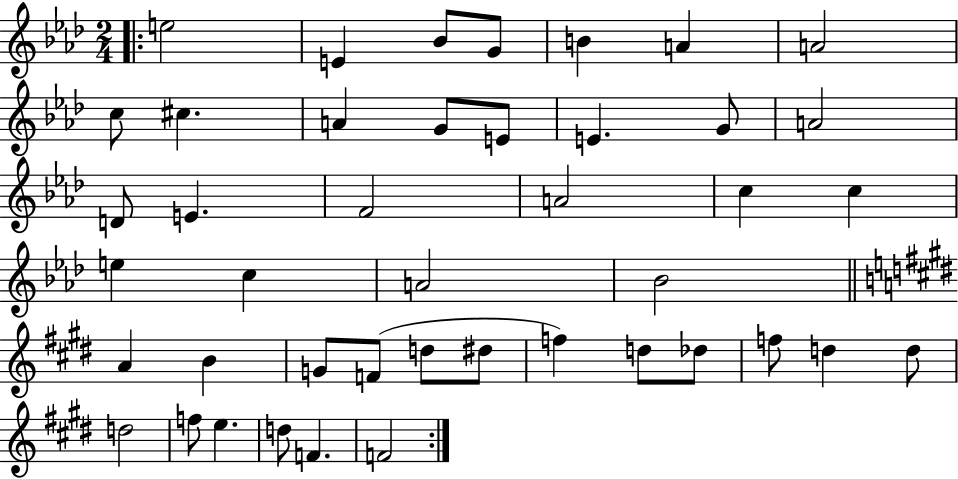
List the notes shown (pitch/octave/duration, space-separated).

E5/h E4/q Bb4/e G4/e B4/q A4/q A4/h C5/e C#5/q. A4/q G4/e E4/e E4/q. G4/e A4/h D4/e E4/q. F4/h A4/h C5/q C5/q E5/q C5/q A4/h Bb4/h A4/q B4/q G4/e F4/e D5/e D#5/e F5/q D5/e Db5/e F5/e D5/q D5/e D5/h F5/e E5/q. D5/e F4/q. F4/h